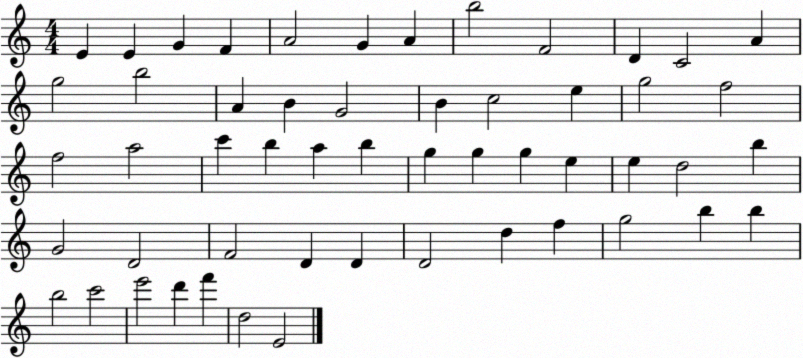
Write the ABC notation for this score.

X:1
T:
M:4/4
L:1/8
K:C
E2 E2 G2 F2 | A4 G2 A2 | b4 F4 | D2 C4 A2 |
g4 b4 | A2 B2 G4 | B2 c4 e2 | g4 f4 |
f4 a4 | c'2 b2 a2 b2 | g2 g2 g2 e2 | e2 d4 b2 |
G4 D4 | F4 D2 D2 | D4 d2 f2 | g4 b2 b2 |
b4 c'4 | e'4 d'2 f'2 | d4 E4 |]